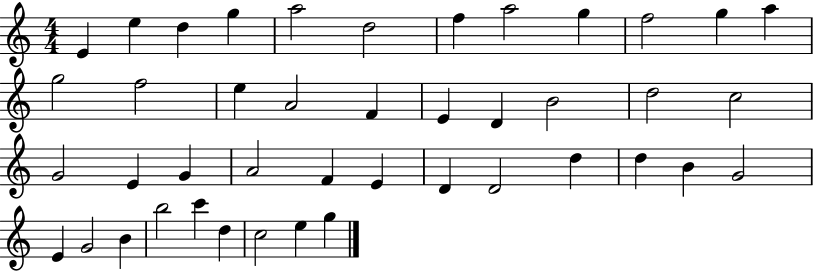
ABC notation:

X:1
T:
M:4/4
L:1/8
K:C
E2 e2 d2 g2 | a4 d4 | f2 a4 g2 | f4 g2 a2 |
g4 f4 | e2 A4 F2 | E2 D2 B4 | d4 c4 |
G4 E2 G2 | A4 F2 E2 | D2 D4 d2 | d2 B2 G4 |
E2 G4 B2 | b4 c'2 d2 | c4 e2 g2 |]